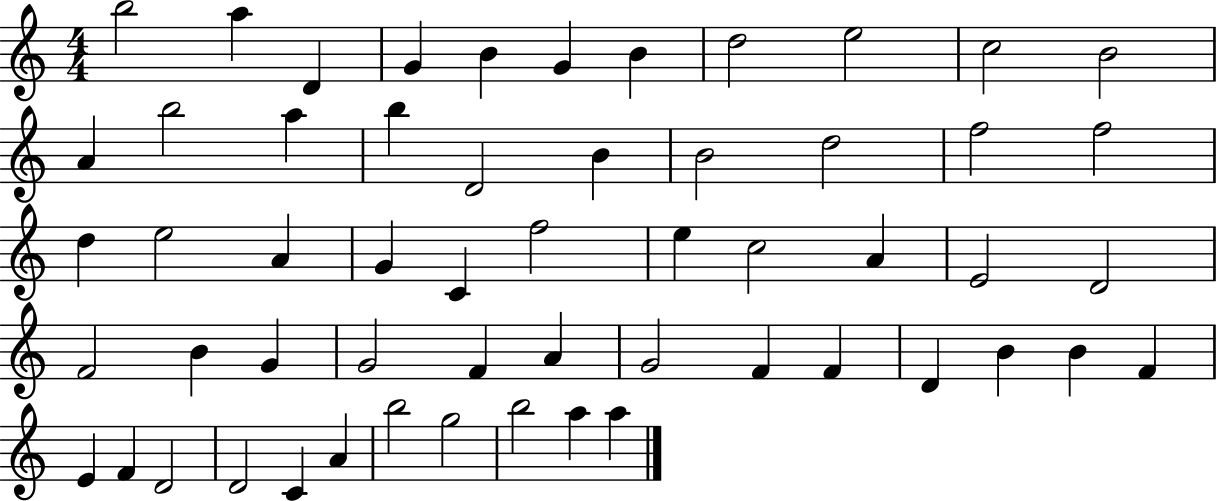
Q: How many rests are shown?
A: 0